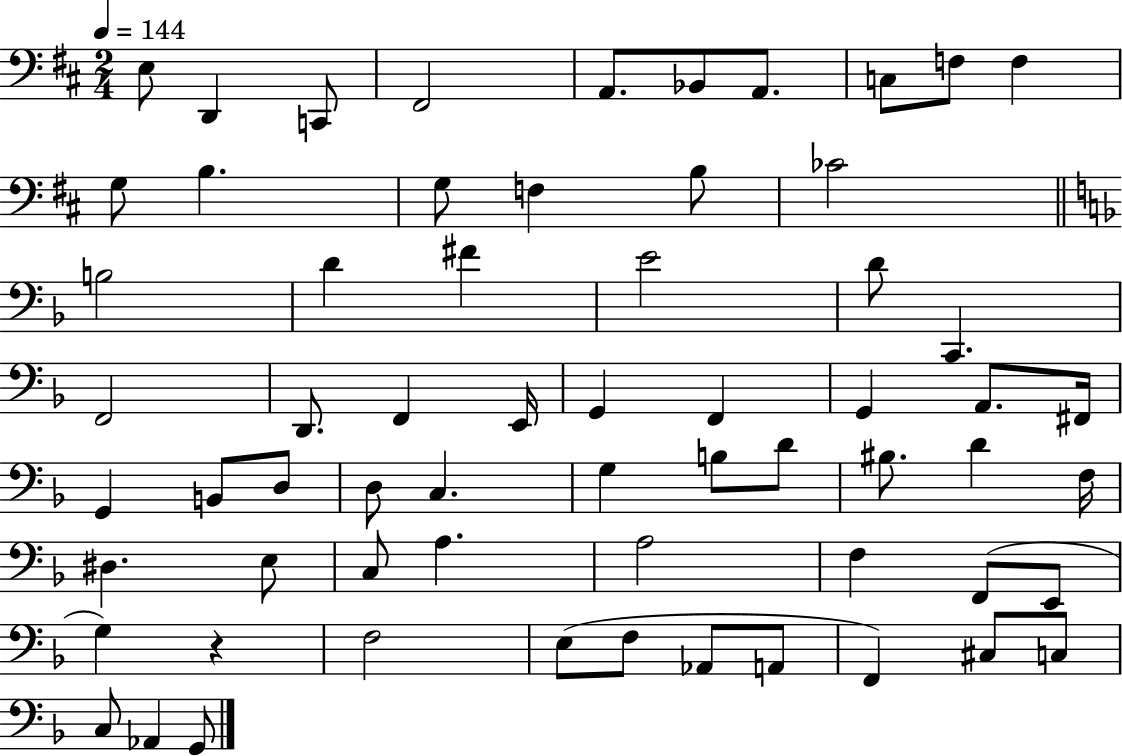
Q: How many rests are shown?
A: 1